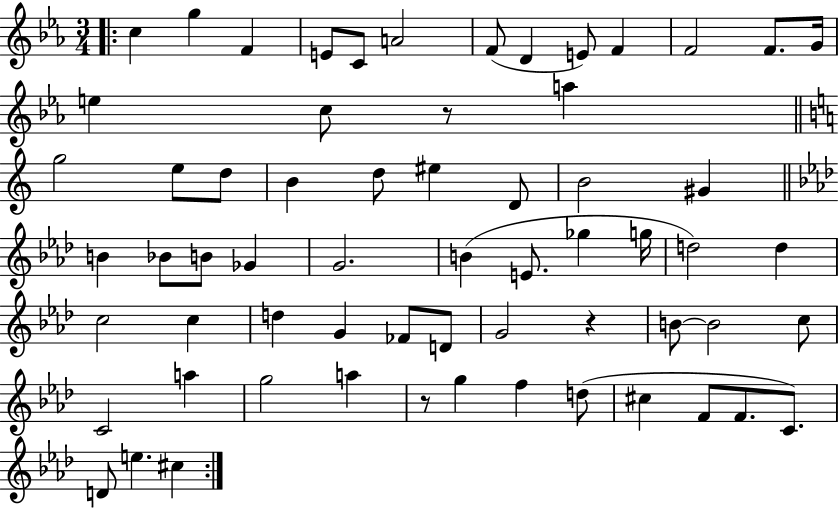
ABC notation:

X:1
T:
M:3/4
L:1/8
K:Eb
|: c2 g2 F2 | =E C =A4 | (F D2 =E) F2 | F4 F3/2 G/2 |
=e2 c z =a2 ||
K:Am
g4 e d | B2 d ^e2 D | B4 ^G2 ||
K:Fm
=B2 _B =B _G2 | G6 | (=B2 =E3/2 _g2 =g/2 | =d4) =d2 |
c4 c2 | =d2 G2 _F =D | G4 z2 | =B- =B4 c |
C4 =a2 | g4 =a2 | z g2 f2 (=d | ^c2 F F3/2 =C3/2) |
=D =e3 ^c2 :|